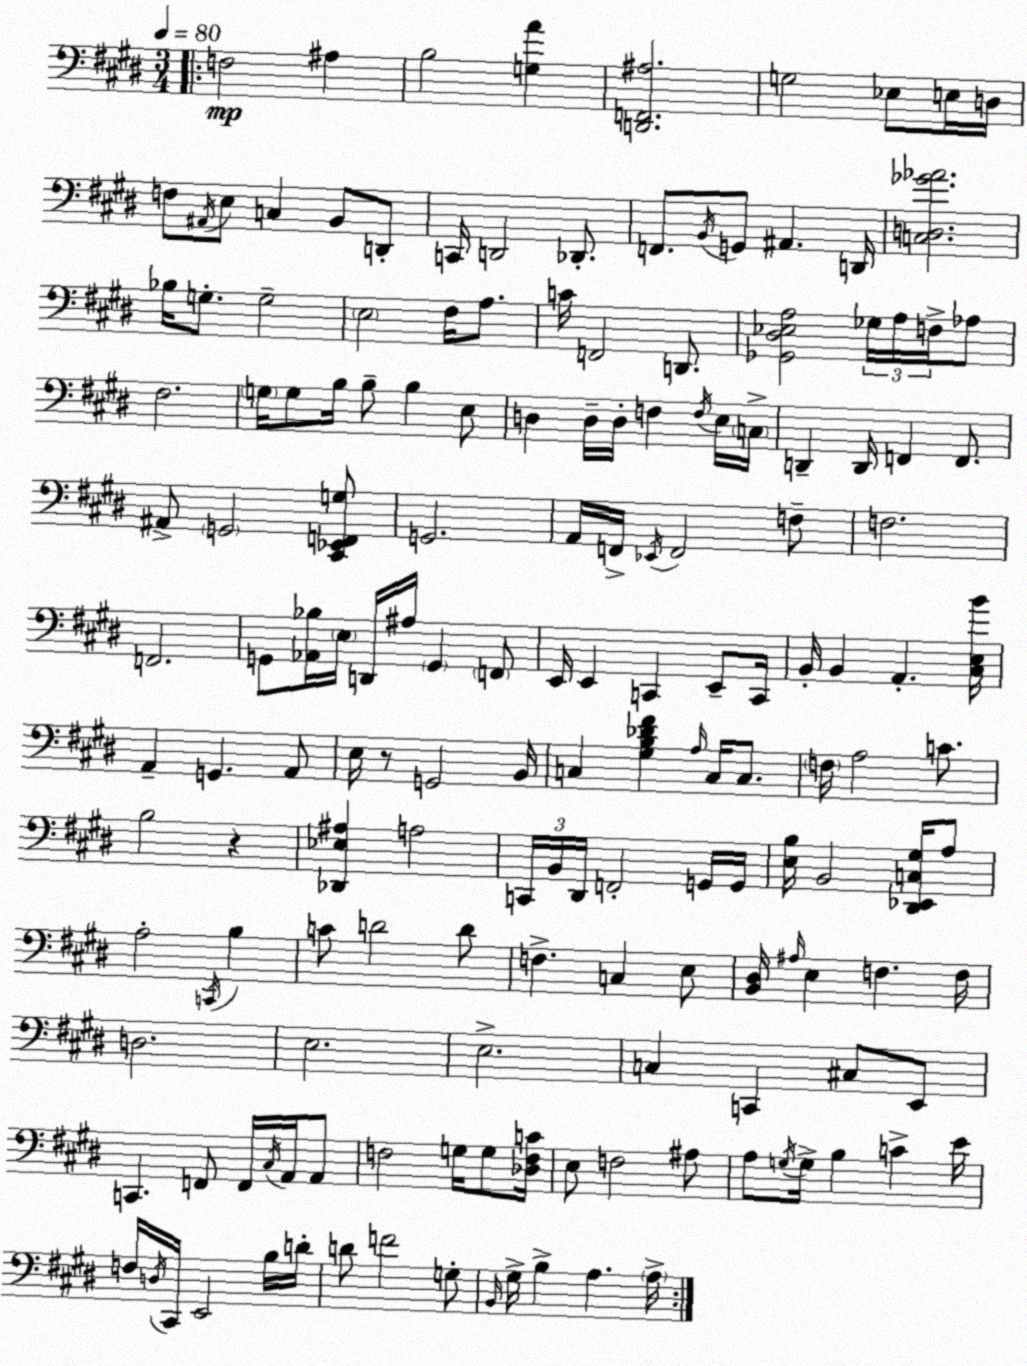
X:1
T:
M:3/4
L:1/8
Q:1/4=80
K:E clef=bass
|: !mp!=F,4 ^A,2 | B,4 [=G,A]2 | [=D,,=F,,^A,]6 | =G,4 _E, =E,/2 =D,/2 |
=F, {/^A,,/2} E, =C,2 B,, .=D,, | =C,,/2 =D,,4 ._D,,3/2 | =F,,3/2 {/B,,/2} =G,, ^A,,3 =D,,/2 | [=C,=D,_G_A]6 |
_B,/2 .=G,3/2 !tenuto!=G,4 | E,4 F,/2 A,3/2 | =C/2 =F,,4 =D,,3/2 | [_G,,D,_E,A,]4 (3_G,/2 A,/2 !accent!=F,/2 _A, |
F,6 | =G,/2 =G, B,/2 !tenuto!B, B,2 E, | =D,2 !tenuto!=D,/2 .=D,/2 =F,2 {/=F,/2} E,/2 !accent!=C,/2 | !tenuto!=D,,2 =D,,/2 =F,,2 =F,,3/2 |
!accent!^A,, =G,,4 [C,,_E,,=F,,=G,] | =G,,6 | A,,/2 !accent!=F,,/2 {/_E,,/2} =F,,4 !tenuto!=F, | =F,6 |
=F,,6 | =G,, [_A,,_B,]/2 E,/2 =D,,/2 ^A,/2 =G,,2 =F,, | E,,/2 E,,2 =C,,2 !tenuto!E,, =C,,/2 | .B,,/2 B,,2 .A,,3 [C,E,B]/2 |
!tenuto!A,,2 =G,,3 A,, | E,/2 z =G,,4 B,,/2 | =C,2 [G,B,_DF]2 {A,/2} =C,/2 =C,3/2 | =F,/2 A,4 =C3/2 |
B,4 z2 | [_D,,_E,^A,]2 =A,4 | (3=C,,/2 B,,/2 D,,/2 .=F,,4 =G,,/2 =G,,/2 | [E,B,]/2 B,,4 [D,,_E,,=C,G,]/2 A, |
.A,4 {/=C,,/2} B,2 | =C =D4 =D | !accent!=F,3 =C,2 E, | [B,,D,]/2 {^A,/2} E,2 =F,3 =F,/2 |
=D,6 | E,6 | !accent!E,6 | =C,2 =C,,2 ^C, E,, |
=C,,3 =F,, =F,,/2 {/^C,/2} A,,/2 A,, | =F,4 =G,/2 =G, [_D,=F,=C]/2 | E, =F,4 ^A, | A, {/=G,/2} !accent!=G,/2 B,2 !accent!=C2 E/2 |
=F,/2 {/=D,/2} C,,/2 E,,4 B,/2 .=D/2 | =D =F4 .=G, | {B,,/2} !accent!G,/2 !accent!B,2 A,3 !accent!A,/2 :|